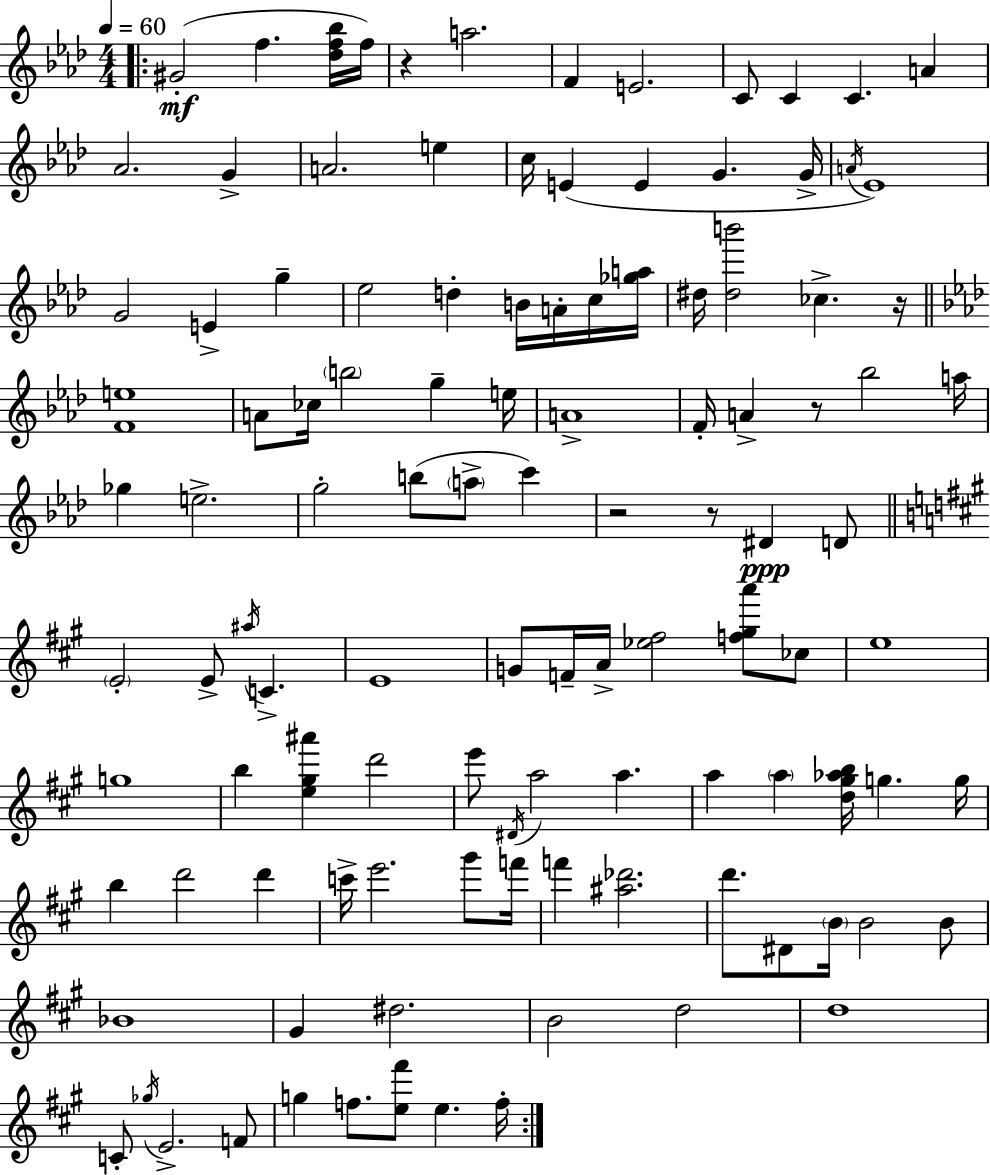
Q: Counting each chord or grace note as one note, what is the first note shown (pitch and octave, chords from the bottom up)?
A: G#4